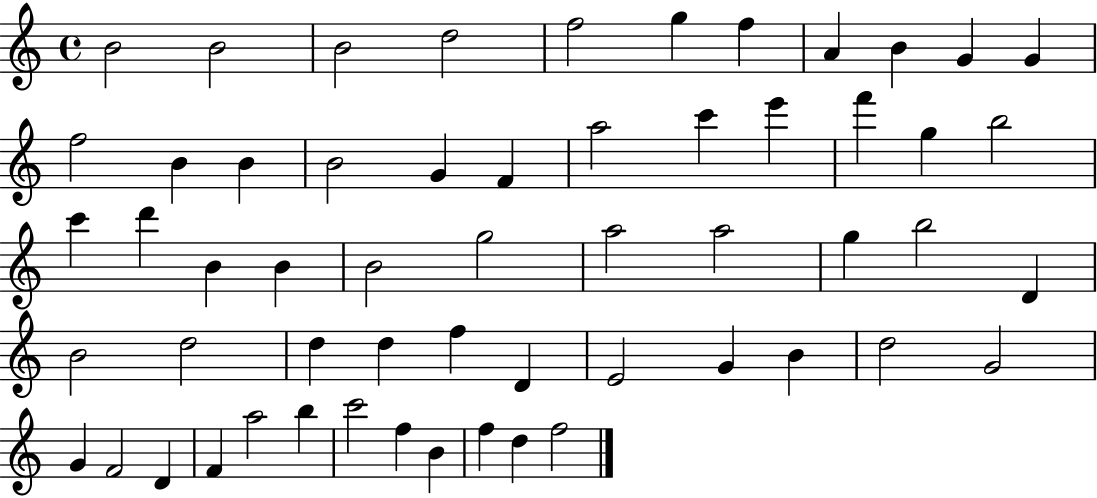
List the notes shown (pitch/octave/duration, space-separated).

B4/h B4/h B4/h D5/h F5/h G5/q F5/q A4/q B4/q G4/q G4/q F5/h B4/q B4/q B4/h G4/q F4/q A5/h C6/q E6/q F6/q G5/q B5/h C6/q D6/q B4/q B4/q B4/h G5/h A5/h A5/h G5/q B5/h D4/q B4/h D5/h D5/q D5/q F5/q D4/q E4/h G4/q B4/q D5/h G4/h G4/q F4/h D4/q F4/q A5/h B5/q C6/h F5/q B4/q F5/q D5/q F5/h